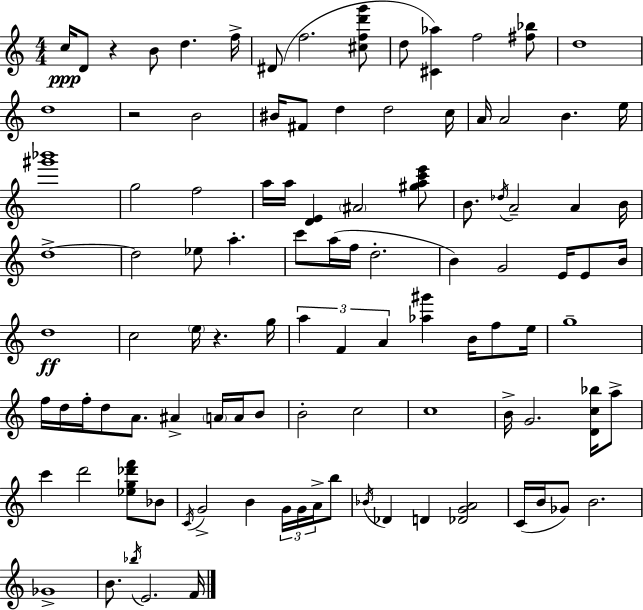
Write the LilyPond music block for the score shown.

{
  \clef treble
  \numericTimeSignature
  \time 4/4
  \key c \major
  c''16\ppp d'8 r4 b'8 d''4. f''16-> | dis'8( f''2. <cis'' f'' d''' g'''>8 | d''8 <cis' aes''>4) f''2 <fis'' bes''>8 | d''1 | \break d''1 | r2 b'2 | bis'16 fis'8 d''4 d''2 c''16 | a'16 a'2 b'4. e''16 | \break <gis''' bes'''>1 | g''2 f''2 | a''16 a''16 <d' e'>4 \parenthesize ais'2 <gis'' a'' c''' e'''>8 | b'8. \acciaccatura { des''16 } a'2-- a'4 b'16 | \break d''1->~ | d''2 ees''8 a''4.-. | c'''8 a''16( f''16 d''2.-. | b'4) g'2 e'16 e'8 b'16 | \break d''1\ff | c''2 \parenthesize e''16 r4. g''16 | \tuplet 3/2 { a''4 f'4 a'4 } <aes'' gis'''>4 b'16 f''8 e''16 | g''1-- | \break f''16 d''16 f''16-. d''8 a'8. ais'4-> \parenthesize a'16 a'16 b'8 | b'2-. c''2 | c''1 | b'16-> g'2. <d' c'' bes''>16 a''8-> | \break c'''4 d'''2 <ees'' g'' des''' f'''>8 bes'8 | \acciaccatura { c'16 } g'2-> b'4 \tuplet 3/2 { g'16 g'16 a'16-> } b''8 | \acciaccatura { bes'16 } des'4 d'4 <des' g' a'>2 | c'16( b'16 ges'8) b'2. | \break ges'1-> | b'8. \acciaccatura { bes''16 } e'2. f'16 | \bar "|."
}